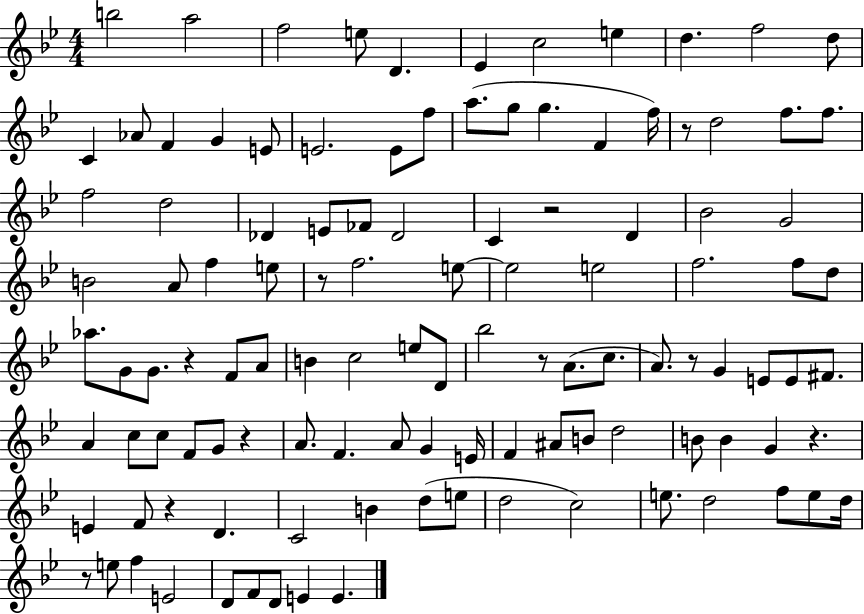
B5/h A5/h F5/h E5/e D4/q. Eb4/q C5/h E5/q D5/q. F5/h D5/e C4/q Ab4/e F4/q G4/q E4/e E4/h. E4/e F5/e A5/e. G5/e G5/q. F4/q F5/s R/e D5/h F5/e. F5/e. F5/h D5/h Db4/q E4/e Fb4/e Db4/h C4/q R/h D4/q Bb4/h G4/h B4/h A4/e F5/q E5/e R/e F5/h. E5/e E5/h E5/h F5/h. F5/e D5/e Ab5/e. G4/e G4/e. R/q F4/e A4/e B4/q C5/h E5/e D4/e Bb5/h R/e A4/e. C5/e. A4/e. R/e G4/q E4/e E4/e F#4/e. A4/q C5/e C5/e F4/e G4/e R/q A4/e. F4/q. A4/e G4/q E4/s F4/q A#4/e B4/e D5/h B4/e B4/q G4/q R/q. E4/q F4/e R/q D4/q. C4/h B4/q D5/e E5/e D5/h C5/h E5/e. D5/h F5/e E5/e D5/s R/e E5/e F5/q E4/h D4/e F4/e D4/e E4/q E4/q.